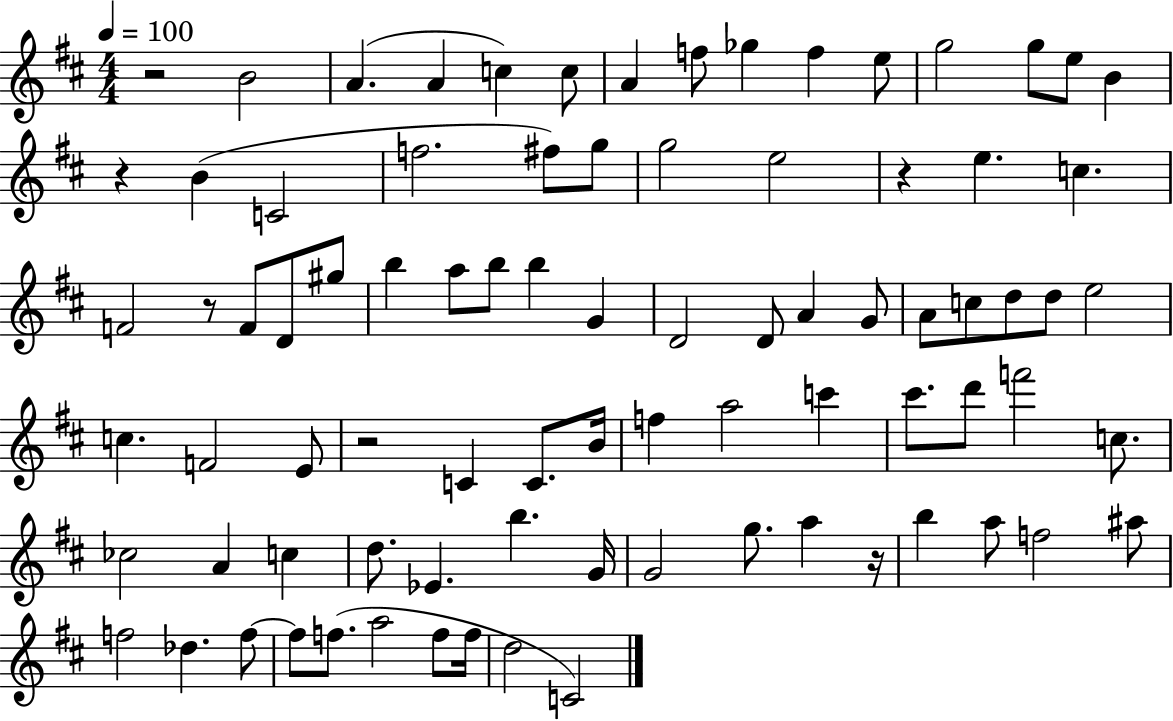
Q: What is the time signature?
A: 4/4